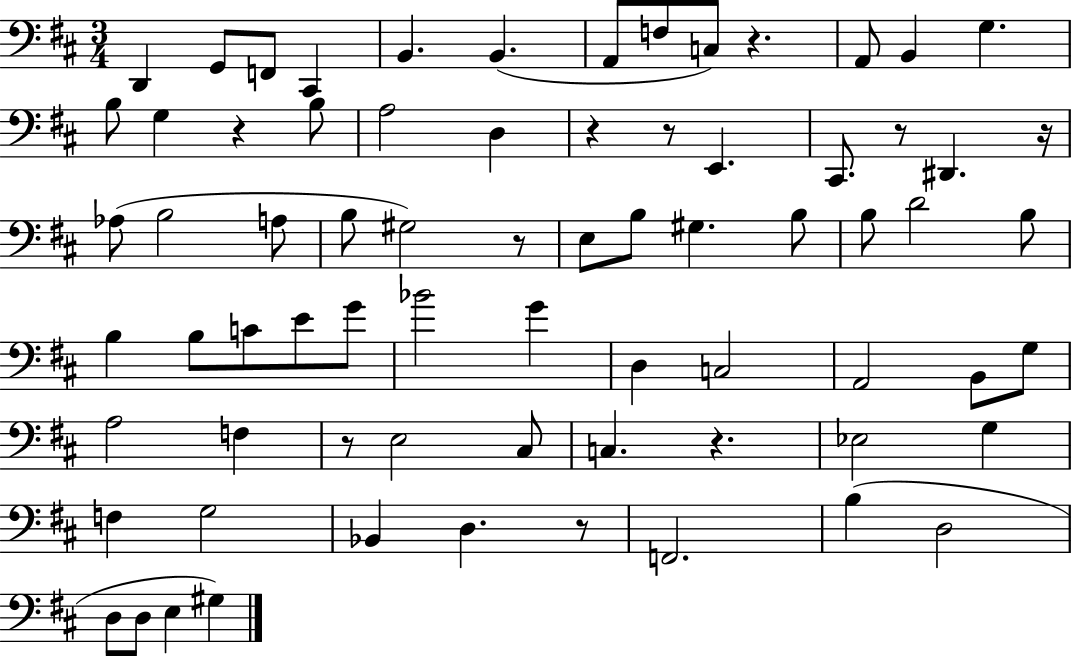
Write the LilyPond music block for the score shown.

{
  \clef bass
  \numericTimeSignature
  \time 3/4
  \key d \major
  d,4 g,8 f,8 cis,4 | b,4. b,4.( | a,8 f8 c8) r4. | a,8 b,4 g4. | \break b8 g4 r4 b8 | a2 d4 | r4 r8 e,4. | cis,8. r8 dis,4. r16 | \break aes8( b2 a8 | b8 gis2) r8 | e8 b8 gis4. b8 | b8 d'2 b8 | \break b4 b8 c'8 e'8 g'8 | bes'2 g'4 | d4 c2 | a,2 b,8 g8 | \break a2 f4 | r8 e2 cis8 | c4. r4. | ees2 g4 | \break f4 g2 | bes,4 d4. r8 | f,2. | b4( d2 | \break d8 d8 e4 gis4) | \bar "|."
}